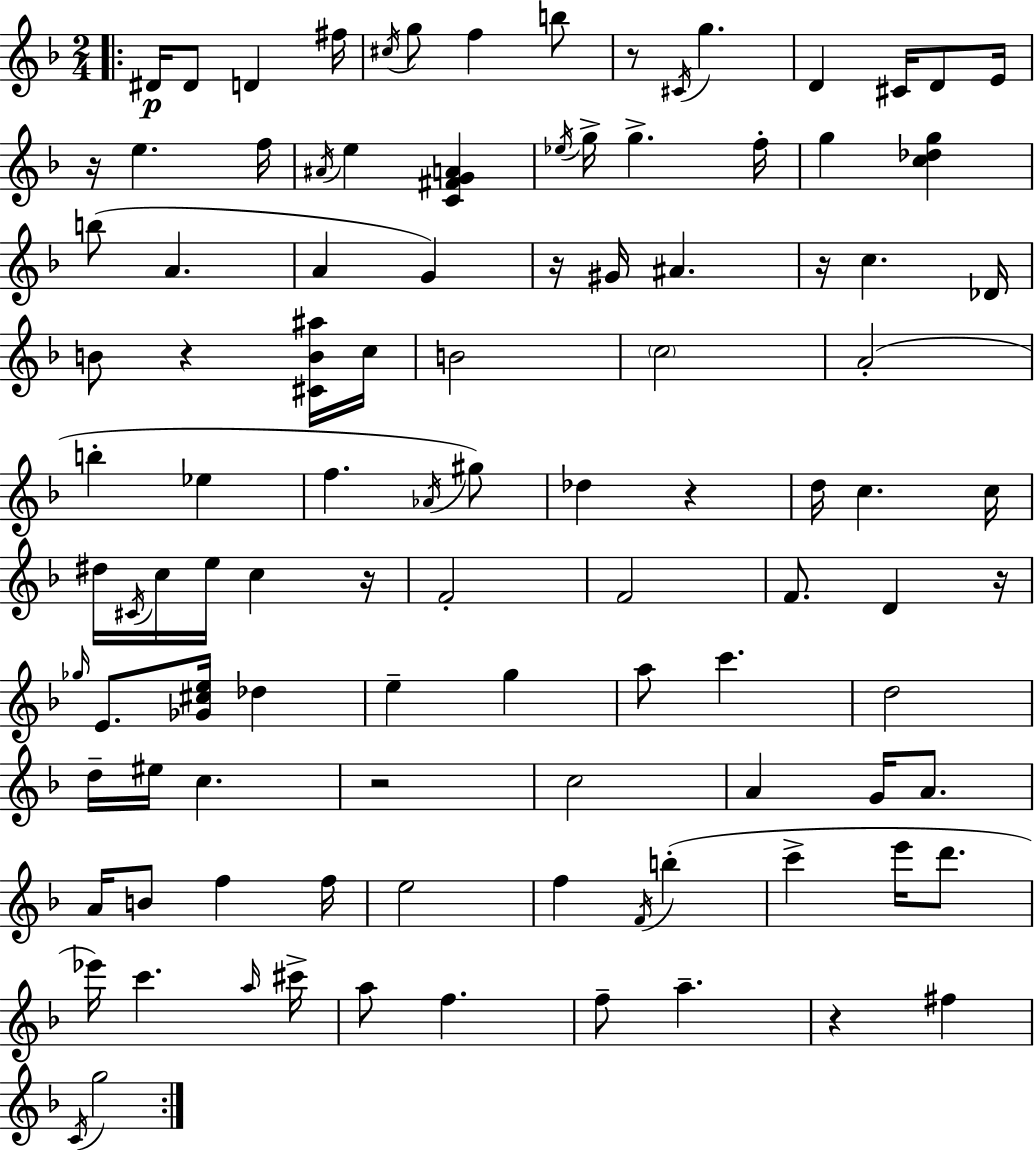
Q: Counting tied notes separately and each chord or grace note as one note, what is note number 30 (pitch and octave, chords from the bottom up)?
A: G#4